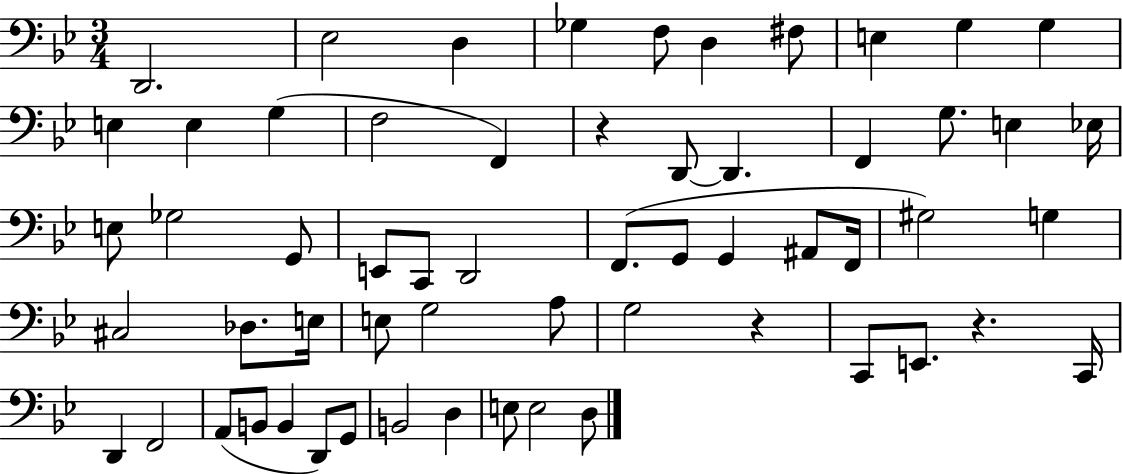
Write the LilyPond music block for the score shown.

{
  \clef bass
  \numericTimeSignature
  \time 3/4
  \key bes \major
  d,2. | ees2 d4 | ges4 f8 d4 fis8 | e4 g4 g4 | \break e4 e4 g4( | f2 f,4) | r4 d,8~ d,4. | f,4 g8. e4 ees16 | \break e8 ges2 g,8 | e,8 c,8 d,2 | f,8.( g,8 g,4 ais,8 f,16 | gis2) g4 | \break cis2 des8. e16 | e8 g2 a8 | g2 r4 | c,8 e,8. r4. c,16 | \break d,4 f,2 | a,8( b,8 b,4 d,8) g,8 | b,2 d4 | e8 e2 d8 | \break \bar "|."
}